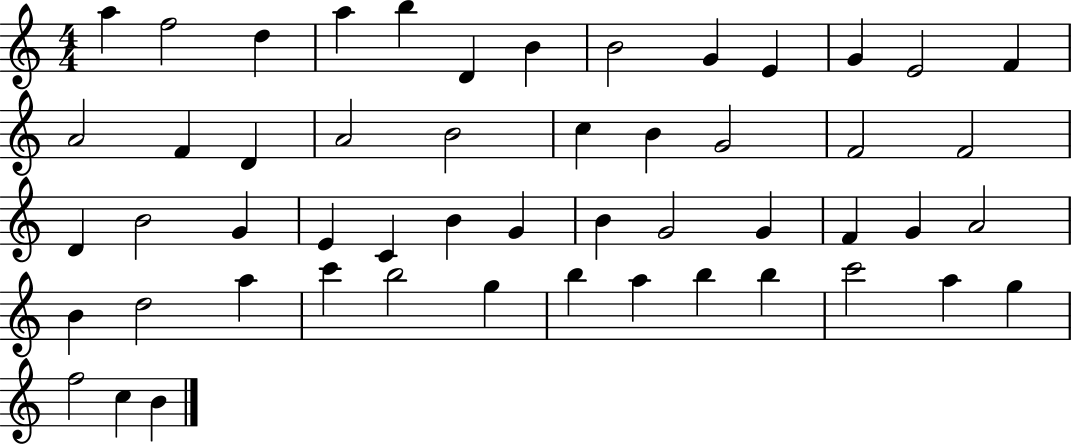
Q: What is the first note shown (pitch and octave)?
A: A5